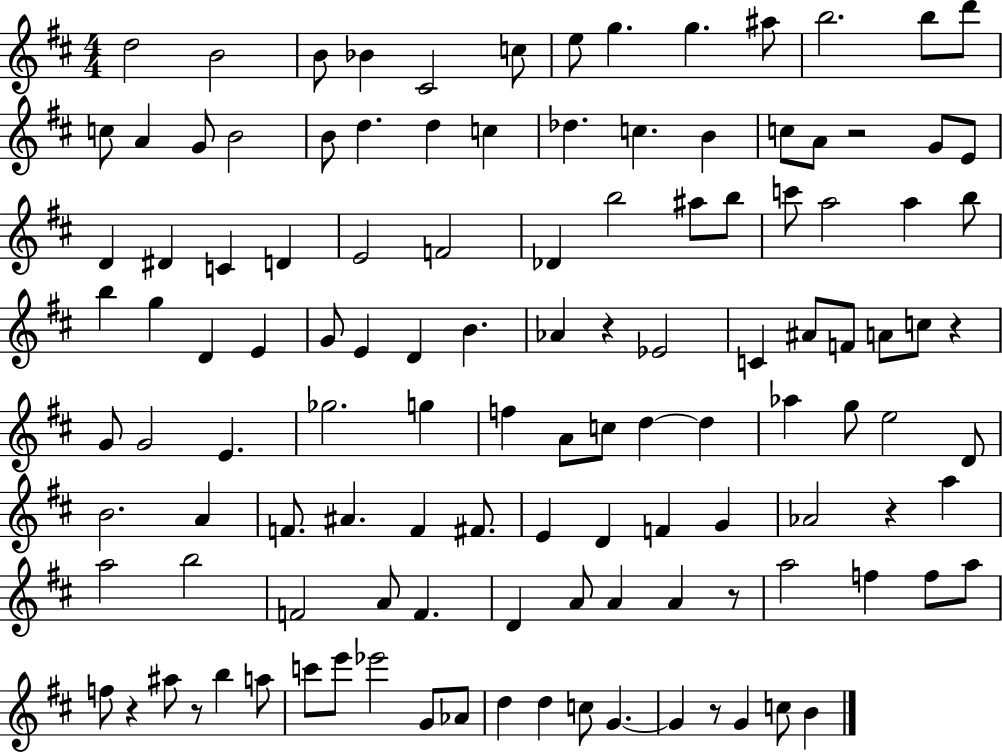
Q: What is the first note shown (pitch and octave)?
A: D5